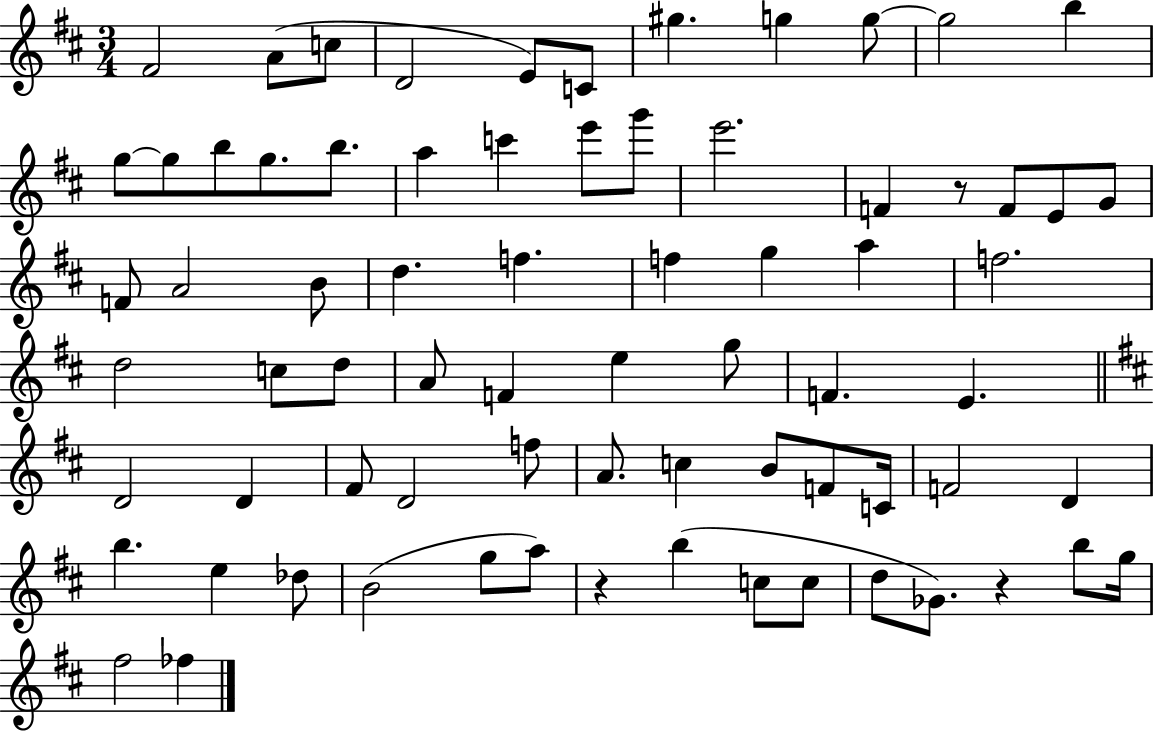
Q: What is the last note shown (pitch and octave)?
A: Fb5